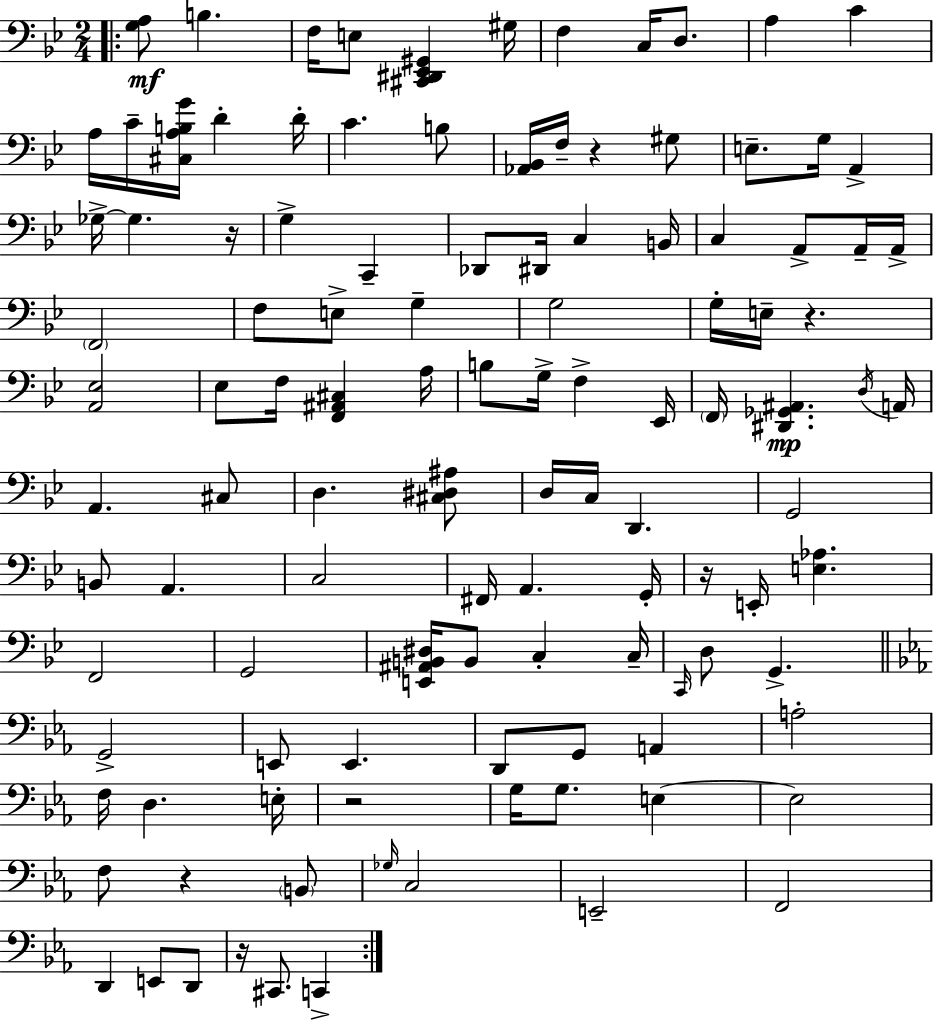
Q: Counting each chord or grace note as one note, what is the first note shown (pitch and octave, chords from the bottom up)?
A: [G3,A3]